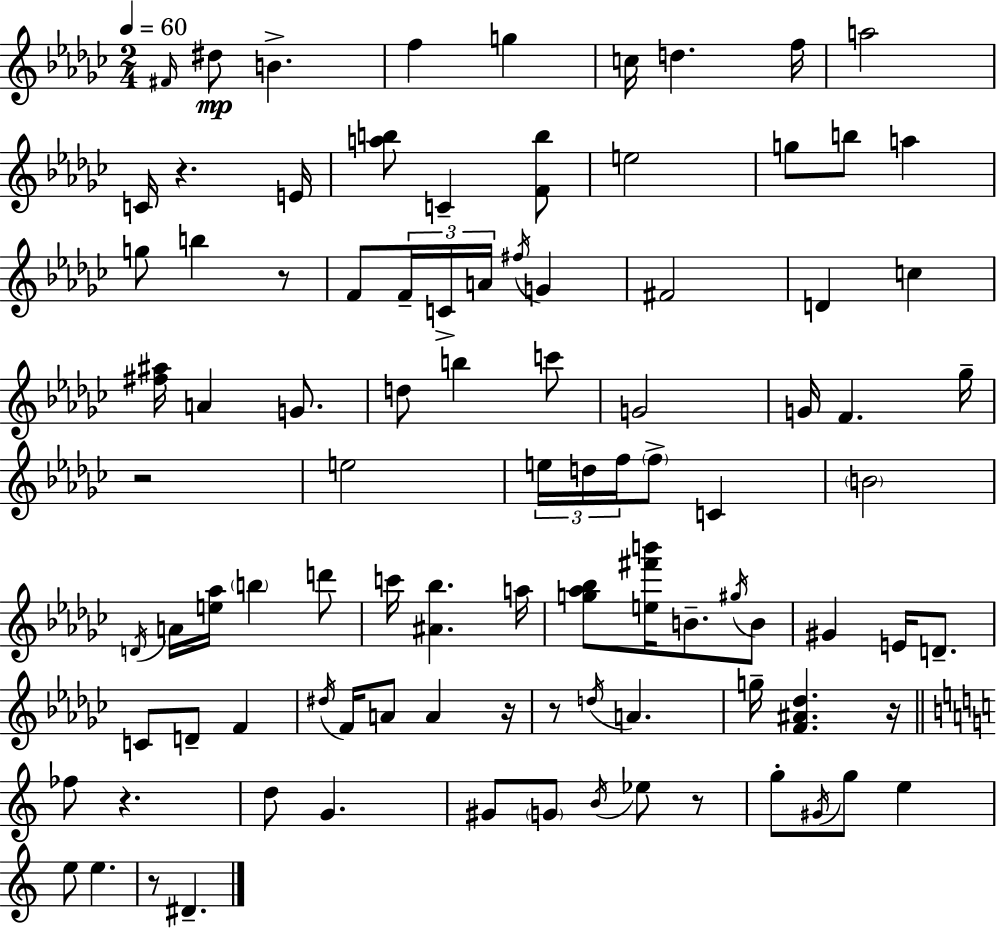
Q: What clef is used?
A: treble